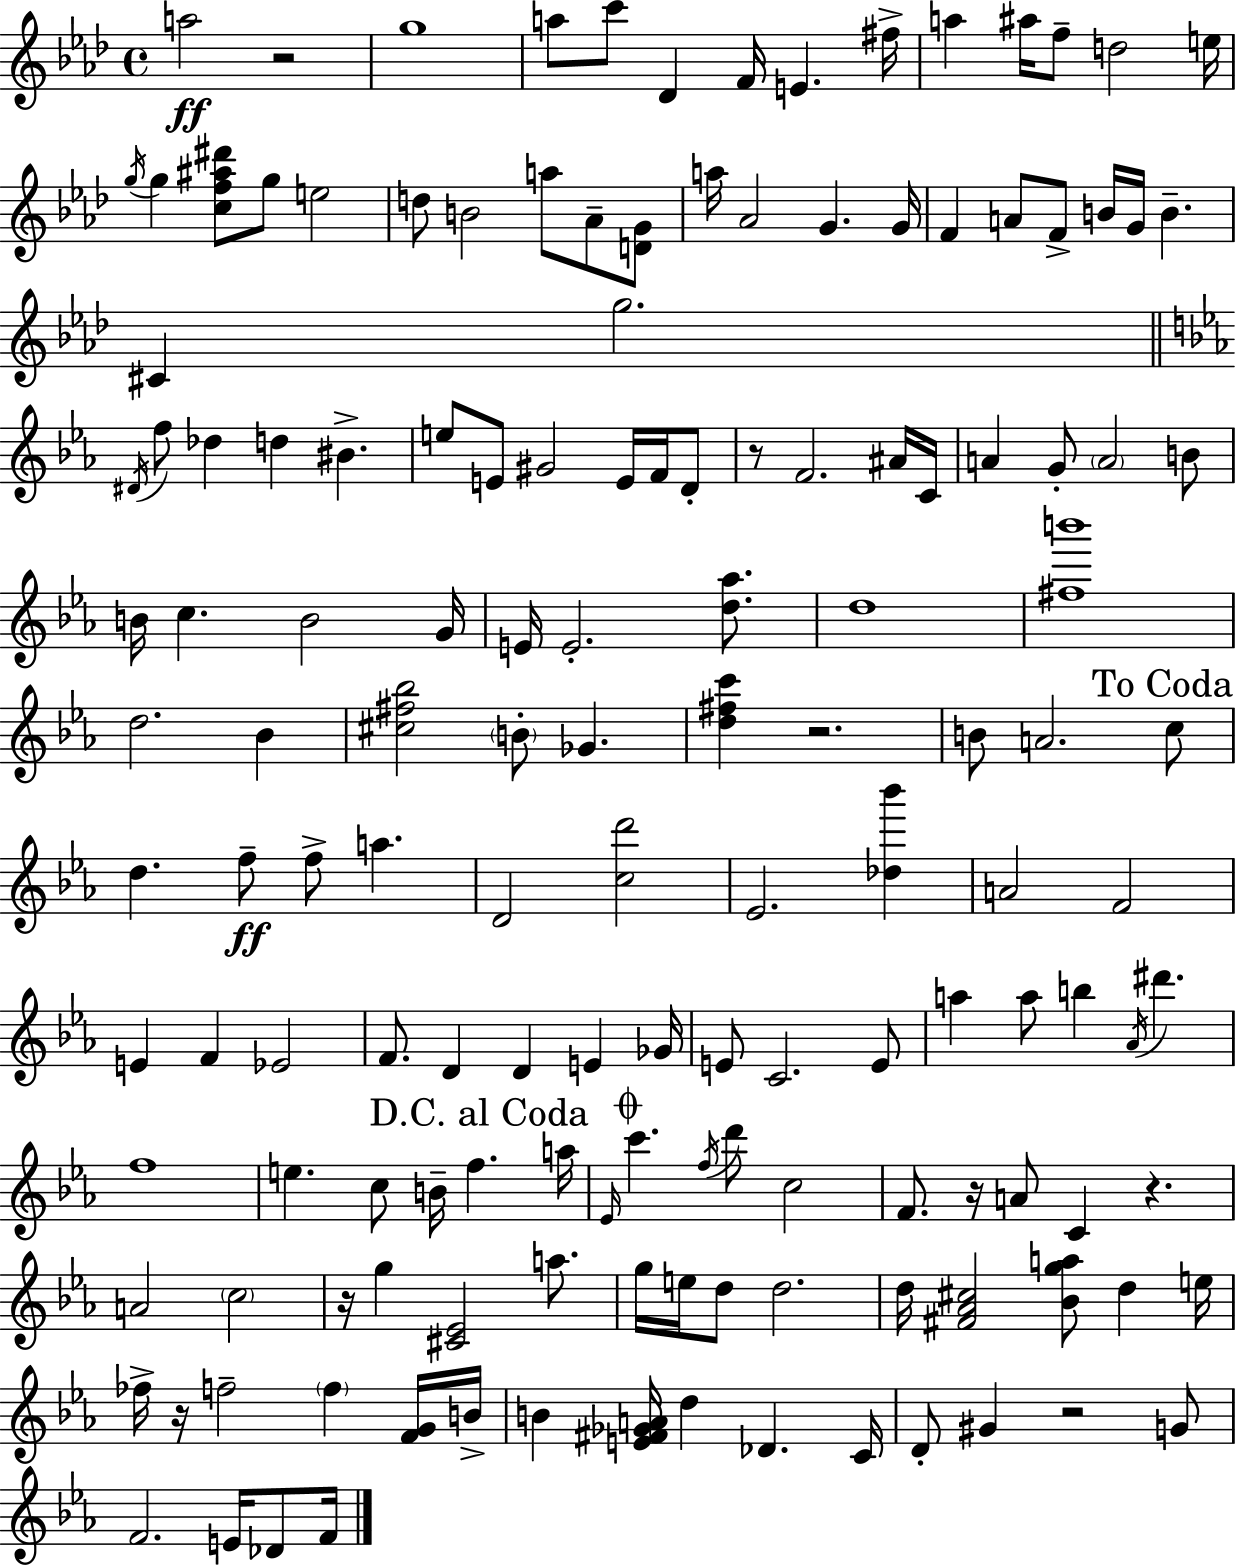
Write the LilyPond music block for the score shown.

{
  \clef treble
  \time 4/4
  \defaultTimeSignature
  \key f \minor
  a''2\ff r2 | g''1 | a''8 c'''8 des'4 f'16 e'4. fis''16-> | a''4 ais''16 f''8-- d''2 e''16 | \break \acciaccatura { g''16 } g''4 <c'' f'' ais'' dis'''>8 g''8 e''2 | d''8 b'2 a''8 aes'8-- <d' g'>8 | a''16 aes'2 g'4. g'16 | f'4 a'8 f'8-> b'16 g'16 b'4.-- | \break cis'4 g''2. | \bar "||" \break \key c \minor \acciaccatura { dis'16 } f''8 des''4 d''4 bis'4.-> | e''8 e'8 gis'2 e'16 f'16 d'8-. | r8 f'2. ais'16 c'16 | a'4 g'8-. \parenthesize a'2 b'8 | \break b'16 c''4. b'2 g'16 | e'16 e'2.-. <d'' aes''>8. | d''1 | <fis'' b'''>1 | \break d''2. bes'4 | <cis'' fis'' bes''>2 \parenthesize b'8-. ges'4. | <d'' fis'' c'''>4 r2. | b'8 a'2. c''8 | \break \once \override Score.RehearsalMark.break-visibility = #begin-of-line-invisible \once \override Score.RehearsalMark.self-alignment-X = #RIGHT \mark "To Coda" d''4. f''8--\ff f''8-> a''4. | d'2 <c'' d'''>2 | ees'2. <des'' bes'''>4 | a'2 f'2 | \break e'4 f'4 ees'2 | f'8. d'4 d'4 e'4 ges'16 | e'8 c'2. e'8 | a''4 a''8 b''4 \acciaccatura { aes'16 } dis'''4. | \break f''1 | e''4. c''8 b'16-- f''4. a''16 | \once \override Score.RehearsalMark.break-visibility = #begin-of-line-invisible \once \override Score.RehearsalMark.self-alignment-X = #RIGHT \mark "D.C. al Coda" \grace { ees'16 } <>^\markup { \musicglyph "scripts.coda" } c'''4. \acciaccatura { f''16 } d'''8 c''2 | f'8. r16 a'8 c'4 r4. | \break a'2 \parenthesize c''2 | r16 g''4 <cis' ees'>2 a''8. | g''16 e''16 d''8 d''2. | d''16 <fis' aes' cis''>2 <bes' g'' a''>8 d''4 e''16 | \break fes''16-> r16 f''2-- \parenthesize f''4 <f' g'>16 b'16-> | b'4 <e' fis' ges' a'>16 d''4 des'4. c'16 | d'8-. gis'4 r2 g'8 | f'2. e'16 des'8 f'16 | \break \bar "|."
}